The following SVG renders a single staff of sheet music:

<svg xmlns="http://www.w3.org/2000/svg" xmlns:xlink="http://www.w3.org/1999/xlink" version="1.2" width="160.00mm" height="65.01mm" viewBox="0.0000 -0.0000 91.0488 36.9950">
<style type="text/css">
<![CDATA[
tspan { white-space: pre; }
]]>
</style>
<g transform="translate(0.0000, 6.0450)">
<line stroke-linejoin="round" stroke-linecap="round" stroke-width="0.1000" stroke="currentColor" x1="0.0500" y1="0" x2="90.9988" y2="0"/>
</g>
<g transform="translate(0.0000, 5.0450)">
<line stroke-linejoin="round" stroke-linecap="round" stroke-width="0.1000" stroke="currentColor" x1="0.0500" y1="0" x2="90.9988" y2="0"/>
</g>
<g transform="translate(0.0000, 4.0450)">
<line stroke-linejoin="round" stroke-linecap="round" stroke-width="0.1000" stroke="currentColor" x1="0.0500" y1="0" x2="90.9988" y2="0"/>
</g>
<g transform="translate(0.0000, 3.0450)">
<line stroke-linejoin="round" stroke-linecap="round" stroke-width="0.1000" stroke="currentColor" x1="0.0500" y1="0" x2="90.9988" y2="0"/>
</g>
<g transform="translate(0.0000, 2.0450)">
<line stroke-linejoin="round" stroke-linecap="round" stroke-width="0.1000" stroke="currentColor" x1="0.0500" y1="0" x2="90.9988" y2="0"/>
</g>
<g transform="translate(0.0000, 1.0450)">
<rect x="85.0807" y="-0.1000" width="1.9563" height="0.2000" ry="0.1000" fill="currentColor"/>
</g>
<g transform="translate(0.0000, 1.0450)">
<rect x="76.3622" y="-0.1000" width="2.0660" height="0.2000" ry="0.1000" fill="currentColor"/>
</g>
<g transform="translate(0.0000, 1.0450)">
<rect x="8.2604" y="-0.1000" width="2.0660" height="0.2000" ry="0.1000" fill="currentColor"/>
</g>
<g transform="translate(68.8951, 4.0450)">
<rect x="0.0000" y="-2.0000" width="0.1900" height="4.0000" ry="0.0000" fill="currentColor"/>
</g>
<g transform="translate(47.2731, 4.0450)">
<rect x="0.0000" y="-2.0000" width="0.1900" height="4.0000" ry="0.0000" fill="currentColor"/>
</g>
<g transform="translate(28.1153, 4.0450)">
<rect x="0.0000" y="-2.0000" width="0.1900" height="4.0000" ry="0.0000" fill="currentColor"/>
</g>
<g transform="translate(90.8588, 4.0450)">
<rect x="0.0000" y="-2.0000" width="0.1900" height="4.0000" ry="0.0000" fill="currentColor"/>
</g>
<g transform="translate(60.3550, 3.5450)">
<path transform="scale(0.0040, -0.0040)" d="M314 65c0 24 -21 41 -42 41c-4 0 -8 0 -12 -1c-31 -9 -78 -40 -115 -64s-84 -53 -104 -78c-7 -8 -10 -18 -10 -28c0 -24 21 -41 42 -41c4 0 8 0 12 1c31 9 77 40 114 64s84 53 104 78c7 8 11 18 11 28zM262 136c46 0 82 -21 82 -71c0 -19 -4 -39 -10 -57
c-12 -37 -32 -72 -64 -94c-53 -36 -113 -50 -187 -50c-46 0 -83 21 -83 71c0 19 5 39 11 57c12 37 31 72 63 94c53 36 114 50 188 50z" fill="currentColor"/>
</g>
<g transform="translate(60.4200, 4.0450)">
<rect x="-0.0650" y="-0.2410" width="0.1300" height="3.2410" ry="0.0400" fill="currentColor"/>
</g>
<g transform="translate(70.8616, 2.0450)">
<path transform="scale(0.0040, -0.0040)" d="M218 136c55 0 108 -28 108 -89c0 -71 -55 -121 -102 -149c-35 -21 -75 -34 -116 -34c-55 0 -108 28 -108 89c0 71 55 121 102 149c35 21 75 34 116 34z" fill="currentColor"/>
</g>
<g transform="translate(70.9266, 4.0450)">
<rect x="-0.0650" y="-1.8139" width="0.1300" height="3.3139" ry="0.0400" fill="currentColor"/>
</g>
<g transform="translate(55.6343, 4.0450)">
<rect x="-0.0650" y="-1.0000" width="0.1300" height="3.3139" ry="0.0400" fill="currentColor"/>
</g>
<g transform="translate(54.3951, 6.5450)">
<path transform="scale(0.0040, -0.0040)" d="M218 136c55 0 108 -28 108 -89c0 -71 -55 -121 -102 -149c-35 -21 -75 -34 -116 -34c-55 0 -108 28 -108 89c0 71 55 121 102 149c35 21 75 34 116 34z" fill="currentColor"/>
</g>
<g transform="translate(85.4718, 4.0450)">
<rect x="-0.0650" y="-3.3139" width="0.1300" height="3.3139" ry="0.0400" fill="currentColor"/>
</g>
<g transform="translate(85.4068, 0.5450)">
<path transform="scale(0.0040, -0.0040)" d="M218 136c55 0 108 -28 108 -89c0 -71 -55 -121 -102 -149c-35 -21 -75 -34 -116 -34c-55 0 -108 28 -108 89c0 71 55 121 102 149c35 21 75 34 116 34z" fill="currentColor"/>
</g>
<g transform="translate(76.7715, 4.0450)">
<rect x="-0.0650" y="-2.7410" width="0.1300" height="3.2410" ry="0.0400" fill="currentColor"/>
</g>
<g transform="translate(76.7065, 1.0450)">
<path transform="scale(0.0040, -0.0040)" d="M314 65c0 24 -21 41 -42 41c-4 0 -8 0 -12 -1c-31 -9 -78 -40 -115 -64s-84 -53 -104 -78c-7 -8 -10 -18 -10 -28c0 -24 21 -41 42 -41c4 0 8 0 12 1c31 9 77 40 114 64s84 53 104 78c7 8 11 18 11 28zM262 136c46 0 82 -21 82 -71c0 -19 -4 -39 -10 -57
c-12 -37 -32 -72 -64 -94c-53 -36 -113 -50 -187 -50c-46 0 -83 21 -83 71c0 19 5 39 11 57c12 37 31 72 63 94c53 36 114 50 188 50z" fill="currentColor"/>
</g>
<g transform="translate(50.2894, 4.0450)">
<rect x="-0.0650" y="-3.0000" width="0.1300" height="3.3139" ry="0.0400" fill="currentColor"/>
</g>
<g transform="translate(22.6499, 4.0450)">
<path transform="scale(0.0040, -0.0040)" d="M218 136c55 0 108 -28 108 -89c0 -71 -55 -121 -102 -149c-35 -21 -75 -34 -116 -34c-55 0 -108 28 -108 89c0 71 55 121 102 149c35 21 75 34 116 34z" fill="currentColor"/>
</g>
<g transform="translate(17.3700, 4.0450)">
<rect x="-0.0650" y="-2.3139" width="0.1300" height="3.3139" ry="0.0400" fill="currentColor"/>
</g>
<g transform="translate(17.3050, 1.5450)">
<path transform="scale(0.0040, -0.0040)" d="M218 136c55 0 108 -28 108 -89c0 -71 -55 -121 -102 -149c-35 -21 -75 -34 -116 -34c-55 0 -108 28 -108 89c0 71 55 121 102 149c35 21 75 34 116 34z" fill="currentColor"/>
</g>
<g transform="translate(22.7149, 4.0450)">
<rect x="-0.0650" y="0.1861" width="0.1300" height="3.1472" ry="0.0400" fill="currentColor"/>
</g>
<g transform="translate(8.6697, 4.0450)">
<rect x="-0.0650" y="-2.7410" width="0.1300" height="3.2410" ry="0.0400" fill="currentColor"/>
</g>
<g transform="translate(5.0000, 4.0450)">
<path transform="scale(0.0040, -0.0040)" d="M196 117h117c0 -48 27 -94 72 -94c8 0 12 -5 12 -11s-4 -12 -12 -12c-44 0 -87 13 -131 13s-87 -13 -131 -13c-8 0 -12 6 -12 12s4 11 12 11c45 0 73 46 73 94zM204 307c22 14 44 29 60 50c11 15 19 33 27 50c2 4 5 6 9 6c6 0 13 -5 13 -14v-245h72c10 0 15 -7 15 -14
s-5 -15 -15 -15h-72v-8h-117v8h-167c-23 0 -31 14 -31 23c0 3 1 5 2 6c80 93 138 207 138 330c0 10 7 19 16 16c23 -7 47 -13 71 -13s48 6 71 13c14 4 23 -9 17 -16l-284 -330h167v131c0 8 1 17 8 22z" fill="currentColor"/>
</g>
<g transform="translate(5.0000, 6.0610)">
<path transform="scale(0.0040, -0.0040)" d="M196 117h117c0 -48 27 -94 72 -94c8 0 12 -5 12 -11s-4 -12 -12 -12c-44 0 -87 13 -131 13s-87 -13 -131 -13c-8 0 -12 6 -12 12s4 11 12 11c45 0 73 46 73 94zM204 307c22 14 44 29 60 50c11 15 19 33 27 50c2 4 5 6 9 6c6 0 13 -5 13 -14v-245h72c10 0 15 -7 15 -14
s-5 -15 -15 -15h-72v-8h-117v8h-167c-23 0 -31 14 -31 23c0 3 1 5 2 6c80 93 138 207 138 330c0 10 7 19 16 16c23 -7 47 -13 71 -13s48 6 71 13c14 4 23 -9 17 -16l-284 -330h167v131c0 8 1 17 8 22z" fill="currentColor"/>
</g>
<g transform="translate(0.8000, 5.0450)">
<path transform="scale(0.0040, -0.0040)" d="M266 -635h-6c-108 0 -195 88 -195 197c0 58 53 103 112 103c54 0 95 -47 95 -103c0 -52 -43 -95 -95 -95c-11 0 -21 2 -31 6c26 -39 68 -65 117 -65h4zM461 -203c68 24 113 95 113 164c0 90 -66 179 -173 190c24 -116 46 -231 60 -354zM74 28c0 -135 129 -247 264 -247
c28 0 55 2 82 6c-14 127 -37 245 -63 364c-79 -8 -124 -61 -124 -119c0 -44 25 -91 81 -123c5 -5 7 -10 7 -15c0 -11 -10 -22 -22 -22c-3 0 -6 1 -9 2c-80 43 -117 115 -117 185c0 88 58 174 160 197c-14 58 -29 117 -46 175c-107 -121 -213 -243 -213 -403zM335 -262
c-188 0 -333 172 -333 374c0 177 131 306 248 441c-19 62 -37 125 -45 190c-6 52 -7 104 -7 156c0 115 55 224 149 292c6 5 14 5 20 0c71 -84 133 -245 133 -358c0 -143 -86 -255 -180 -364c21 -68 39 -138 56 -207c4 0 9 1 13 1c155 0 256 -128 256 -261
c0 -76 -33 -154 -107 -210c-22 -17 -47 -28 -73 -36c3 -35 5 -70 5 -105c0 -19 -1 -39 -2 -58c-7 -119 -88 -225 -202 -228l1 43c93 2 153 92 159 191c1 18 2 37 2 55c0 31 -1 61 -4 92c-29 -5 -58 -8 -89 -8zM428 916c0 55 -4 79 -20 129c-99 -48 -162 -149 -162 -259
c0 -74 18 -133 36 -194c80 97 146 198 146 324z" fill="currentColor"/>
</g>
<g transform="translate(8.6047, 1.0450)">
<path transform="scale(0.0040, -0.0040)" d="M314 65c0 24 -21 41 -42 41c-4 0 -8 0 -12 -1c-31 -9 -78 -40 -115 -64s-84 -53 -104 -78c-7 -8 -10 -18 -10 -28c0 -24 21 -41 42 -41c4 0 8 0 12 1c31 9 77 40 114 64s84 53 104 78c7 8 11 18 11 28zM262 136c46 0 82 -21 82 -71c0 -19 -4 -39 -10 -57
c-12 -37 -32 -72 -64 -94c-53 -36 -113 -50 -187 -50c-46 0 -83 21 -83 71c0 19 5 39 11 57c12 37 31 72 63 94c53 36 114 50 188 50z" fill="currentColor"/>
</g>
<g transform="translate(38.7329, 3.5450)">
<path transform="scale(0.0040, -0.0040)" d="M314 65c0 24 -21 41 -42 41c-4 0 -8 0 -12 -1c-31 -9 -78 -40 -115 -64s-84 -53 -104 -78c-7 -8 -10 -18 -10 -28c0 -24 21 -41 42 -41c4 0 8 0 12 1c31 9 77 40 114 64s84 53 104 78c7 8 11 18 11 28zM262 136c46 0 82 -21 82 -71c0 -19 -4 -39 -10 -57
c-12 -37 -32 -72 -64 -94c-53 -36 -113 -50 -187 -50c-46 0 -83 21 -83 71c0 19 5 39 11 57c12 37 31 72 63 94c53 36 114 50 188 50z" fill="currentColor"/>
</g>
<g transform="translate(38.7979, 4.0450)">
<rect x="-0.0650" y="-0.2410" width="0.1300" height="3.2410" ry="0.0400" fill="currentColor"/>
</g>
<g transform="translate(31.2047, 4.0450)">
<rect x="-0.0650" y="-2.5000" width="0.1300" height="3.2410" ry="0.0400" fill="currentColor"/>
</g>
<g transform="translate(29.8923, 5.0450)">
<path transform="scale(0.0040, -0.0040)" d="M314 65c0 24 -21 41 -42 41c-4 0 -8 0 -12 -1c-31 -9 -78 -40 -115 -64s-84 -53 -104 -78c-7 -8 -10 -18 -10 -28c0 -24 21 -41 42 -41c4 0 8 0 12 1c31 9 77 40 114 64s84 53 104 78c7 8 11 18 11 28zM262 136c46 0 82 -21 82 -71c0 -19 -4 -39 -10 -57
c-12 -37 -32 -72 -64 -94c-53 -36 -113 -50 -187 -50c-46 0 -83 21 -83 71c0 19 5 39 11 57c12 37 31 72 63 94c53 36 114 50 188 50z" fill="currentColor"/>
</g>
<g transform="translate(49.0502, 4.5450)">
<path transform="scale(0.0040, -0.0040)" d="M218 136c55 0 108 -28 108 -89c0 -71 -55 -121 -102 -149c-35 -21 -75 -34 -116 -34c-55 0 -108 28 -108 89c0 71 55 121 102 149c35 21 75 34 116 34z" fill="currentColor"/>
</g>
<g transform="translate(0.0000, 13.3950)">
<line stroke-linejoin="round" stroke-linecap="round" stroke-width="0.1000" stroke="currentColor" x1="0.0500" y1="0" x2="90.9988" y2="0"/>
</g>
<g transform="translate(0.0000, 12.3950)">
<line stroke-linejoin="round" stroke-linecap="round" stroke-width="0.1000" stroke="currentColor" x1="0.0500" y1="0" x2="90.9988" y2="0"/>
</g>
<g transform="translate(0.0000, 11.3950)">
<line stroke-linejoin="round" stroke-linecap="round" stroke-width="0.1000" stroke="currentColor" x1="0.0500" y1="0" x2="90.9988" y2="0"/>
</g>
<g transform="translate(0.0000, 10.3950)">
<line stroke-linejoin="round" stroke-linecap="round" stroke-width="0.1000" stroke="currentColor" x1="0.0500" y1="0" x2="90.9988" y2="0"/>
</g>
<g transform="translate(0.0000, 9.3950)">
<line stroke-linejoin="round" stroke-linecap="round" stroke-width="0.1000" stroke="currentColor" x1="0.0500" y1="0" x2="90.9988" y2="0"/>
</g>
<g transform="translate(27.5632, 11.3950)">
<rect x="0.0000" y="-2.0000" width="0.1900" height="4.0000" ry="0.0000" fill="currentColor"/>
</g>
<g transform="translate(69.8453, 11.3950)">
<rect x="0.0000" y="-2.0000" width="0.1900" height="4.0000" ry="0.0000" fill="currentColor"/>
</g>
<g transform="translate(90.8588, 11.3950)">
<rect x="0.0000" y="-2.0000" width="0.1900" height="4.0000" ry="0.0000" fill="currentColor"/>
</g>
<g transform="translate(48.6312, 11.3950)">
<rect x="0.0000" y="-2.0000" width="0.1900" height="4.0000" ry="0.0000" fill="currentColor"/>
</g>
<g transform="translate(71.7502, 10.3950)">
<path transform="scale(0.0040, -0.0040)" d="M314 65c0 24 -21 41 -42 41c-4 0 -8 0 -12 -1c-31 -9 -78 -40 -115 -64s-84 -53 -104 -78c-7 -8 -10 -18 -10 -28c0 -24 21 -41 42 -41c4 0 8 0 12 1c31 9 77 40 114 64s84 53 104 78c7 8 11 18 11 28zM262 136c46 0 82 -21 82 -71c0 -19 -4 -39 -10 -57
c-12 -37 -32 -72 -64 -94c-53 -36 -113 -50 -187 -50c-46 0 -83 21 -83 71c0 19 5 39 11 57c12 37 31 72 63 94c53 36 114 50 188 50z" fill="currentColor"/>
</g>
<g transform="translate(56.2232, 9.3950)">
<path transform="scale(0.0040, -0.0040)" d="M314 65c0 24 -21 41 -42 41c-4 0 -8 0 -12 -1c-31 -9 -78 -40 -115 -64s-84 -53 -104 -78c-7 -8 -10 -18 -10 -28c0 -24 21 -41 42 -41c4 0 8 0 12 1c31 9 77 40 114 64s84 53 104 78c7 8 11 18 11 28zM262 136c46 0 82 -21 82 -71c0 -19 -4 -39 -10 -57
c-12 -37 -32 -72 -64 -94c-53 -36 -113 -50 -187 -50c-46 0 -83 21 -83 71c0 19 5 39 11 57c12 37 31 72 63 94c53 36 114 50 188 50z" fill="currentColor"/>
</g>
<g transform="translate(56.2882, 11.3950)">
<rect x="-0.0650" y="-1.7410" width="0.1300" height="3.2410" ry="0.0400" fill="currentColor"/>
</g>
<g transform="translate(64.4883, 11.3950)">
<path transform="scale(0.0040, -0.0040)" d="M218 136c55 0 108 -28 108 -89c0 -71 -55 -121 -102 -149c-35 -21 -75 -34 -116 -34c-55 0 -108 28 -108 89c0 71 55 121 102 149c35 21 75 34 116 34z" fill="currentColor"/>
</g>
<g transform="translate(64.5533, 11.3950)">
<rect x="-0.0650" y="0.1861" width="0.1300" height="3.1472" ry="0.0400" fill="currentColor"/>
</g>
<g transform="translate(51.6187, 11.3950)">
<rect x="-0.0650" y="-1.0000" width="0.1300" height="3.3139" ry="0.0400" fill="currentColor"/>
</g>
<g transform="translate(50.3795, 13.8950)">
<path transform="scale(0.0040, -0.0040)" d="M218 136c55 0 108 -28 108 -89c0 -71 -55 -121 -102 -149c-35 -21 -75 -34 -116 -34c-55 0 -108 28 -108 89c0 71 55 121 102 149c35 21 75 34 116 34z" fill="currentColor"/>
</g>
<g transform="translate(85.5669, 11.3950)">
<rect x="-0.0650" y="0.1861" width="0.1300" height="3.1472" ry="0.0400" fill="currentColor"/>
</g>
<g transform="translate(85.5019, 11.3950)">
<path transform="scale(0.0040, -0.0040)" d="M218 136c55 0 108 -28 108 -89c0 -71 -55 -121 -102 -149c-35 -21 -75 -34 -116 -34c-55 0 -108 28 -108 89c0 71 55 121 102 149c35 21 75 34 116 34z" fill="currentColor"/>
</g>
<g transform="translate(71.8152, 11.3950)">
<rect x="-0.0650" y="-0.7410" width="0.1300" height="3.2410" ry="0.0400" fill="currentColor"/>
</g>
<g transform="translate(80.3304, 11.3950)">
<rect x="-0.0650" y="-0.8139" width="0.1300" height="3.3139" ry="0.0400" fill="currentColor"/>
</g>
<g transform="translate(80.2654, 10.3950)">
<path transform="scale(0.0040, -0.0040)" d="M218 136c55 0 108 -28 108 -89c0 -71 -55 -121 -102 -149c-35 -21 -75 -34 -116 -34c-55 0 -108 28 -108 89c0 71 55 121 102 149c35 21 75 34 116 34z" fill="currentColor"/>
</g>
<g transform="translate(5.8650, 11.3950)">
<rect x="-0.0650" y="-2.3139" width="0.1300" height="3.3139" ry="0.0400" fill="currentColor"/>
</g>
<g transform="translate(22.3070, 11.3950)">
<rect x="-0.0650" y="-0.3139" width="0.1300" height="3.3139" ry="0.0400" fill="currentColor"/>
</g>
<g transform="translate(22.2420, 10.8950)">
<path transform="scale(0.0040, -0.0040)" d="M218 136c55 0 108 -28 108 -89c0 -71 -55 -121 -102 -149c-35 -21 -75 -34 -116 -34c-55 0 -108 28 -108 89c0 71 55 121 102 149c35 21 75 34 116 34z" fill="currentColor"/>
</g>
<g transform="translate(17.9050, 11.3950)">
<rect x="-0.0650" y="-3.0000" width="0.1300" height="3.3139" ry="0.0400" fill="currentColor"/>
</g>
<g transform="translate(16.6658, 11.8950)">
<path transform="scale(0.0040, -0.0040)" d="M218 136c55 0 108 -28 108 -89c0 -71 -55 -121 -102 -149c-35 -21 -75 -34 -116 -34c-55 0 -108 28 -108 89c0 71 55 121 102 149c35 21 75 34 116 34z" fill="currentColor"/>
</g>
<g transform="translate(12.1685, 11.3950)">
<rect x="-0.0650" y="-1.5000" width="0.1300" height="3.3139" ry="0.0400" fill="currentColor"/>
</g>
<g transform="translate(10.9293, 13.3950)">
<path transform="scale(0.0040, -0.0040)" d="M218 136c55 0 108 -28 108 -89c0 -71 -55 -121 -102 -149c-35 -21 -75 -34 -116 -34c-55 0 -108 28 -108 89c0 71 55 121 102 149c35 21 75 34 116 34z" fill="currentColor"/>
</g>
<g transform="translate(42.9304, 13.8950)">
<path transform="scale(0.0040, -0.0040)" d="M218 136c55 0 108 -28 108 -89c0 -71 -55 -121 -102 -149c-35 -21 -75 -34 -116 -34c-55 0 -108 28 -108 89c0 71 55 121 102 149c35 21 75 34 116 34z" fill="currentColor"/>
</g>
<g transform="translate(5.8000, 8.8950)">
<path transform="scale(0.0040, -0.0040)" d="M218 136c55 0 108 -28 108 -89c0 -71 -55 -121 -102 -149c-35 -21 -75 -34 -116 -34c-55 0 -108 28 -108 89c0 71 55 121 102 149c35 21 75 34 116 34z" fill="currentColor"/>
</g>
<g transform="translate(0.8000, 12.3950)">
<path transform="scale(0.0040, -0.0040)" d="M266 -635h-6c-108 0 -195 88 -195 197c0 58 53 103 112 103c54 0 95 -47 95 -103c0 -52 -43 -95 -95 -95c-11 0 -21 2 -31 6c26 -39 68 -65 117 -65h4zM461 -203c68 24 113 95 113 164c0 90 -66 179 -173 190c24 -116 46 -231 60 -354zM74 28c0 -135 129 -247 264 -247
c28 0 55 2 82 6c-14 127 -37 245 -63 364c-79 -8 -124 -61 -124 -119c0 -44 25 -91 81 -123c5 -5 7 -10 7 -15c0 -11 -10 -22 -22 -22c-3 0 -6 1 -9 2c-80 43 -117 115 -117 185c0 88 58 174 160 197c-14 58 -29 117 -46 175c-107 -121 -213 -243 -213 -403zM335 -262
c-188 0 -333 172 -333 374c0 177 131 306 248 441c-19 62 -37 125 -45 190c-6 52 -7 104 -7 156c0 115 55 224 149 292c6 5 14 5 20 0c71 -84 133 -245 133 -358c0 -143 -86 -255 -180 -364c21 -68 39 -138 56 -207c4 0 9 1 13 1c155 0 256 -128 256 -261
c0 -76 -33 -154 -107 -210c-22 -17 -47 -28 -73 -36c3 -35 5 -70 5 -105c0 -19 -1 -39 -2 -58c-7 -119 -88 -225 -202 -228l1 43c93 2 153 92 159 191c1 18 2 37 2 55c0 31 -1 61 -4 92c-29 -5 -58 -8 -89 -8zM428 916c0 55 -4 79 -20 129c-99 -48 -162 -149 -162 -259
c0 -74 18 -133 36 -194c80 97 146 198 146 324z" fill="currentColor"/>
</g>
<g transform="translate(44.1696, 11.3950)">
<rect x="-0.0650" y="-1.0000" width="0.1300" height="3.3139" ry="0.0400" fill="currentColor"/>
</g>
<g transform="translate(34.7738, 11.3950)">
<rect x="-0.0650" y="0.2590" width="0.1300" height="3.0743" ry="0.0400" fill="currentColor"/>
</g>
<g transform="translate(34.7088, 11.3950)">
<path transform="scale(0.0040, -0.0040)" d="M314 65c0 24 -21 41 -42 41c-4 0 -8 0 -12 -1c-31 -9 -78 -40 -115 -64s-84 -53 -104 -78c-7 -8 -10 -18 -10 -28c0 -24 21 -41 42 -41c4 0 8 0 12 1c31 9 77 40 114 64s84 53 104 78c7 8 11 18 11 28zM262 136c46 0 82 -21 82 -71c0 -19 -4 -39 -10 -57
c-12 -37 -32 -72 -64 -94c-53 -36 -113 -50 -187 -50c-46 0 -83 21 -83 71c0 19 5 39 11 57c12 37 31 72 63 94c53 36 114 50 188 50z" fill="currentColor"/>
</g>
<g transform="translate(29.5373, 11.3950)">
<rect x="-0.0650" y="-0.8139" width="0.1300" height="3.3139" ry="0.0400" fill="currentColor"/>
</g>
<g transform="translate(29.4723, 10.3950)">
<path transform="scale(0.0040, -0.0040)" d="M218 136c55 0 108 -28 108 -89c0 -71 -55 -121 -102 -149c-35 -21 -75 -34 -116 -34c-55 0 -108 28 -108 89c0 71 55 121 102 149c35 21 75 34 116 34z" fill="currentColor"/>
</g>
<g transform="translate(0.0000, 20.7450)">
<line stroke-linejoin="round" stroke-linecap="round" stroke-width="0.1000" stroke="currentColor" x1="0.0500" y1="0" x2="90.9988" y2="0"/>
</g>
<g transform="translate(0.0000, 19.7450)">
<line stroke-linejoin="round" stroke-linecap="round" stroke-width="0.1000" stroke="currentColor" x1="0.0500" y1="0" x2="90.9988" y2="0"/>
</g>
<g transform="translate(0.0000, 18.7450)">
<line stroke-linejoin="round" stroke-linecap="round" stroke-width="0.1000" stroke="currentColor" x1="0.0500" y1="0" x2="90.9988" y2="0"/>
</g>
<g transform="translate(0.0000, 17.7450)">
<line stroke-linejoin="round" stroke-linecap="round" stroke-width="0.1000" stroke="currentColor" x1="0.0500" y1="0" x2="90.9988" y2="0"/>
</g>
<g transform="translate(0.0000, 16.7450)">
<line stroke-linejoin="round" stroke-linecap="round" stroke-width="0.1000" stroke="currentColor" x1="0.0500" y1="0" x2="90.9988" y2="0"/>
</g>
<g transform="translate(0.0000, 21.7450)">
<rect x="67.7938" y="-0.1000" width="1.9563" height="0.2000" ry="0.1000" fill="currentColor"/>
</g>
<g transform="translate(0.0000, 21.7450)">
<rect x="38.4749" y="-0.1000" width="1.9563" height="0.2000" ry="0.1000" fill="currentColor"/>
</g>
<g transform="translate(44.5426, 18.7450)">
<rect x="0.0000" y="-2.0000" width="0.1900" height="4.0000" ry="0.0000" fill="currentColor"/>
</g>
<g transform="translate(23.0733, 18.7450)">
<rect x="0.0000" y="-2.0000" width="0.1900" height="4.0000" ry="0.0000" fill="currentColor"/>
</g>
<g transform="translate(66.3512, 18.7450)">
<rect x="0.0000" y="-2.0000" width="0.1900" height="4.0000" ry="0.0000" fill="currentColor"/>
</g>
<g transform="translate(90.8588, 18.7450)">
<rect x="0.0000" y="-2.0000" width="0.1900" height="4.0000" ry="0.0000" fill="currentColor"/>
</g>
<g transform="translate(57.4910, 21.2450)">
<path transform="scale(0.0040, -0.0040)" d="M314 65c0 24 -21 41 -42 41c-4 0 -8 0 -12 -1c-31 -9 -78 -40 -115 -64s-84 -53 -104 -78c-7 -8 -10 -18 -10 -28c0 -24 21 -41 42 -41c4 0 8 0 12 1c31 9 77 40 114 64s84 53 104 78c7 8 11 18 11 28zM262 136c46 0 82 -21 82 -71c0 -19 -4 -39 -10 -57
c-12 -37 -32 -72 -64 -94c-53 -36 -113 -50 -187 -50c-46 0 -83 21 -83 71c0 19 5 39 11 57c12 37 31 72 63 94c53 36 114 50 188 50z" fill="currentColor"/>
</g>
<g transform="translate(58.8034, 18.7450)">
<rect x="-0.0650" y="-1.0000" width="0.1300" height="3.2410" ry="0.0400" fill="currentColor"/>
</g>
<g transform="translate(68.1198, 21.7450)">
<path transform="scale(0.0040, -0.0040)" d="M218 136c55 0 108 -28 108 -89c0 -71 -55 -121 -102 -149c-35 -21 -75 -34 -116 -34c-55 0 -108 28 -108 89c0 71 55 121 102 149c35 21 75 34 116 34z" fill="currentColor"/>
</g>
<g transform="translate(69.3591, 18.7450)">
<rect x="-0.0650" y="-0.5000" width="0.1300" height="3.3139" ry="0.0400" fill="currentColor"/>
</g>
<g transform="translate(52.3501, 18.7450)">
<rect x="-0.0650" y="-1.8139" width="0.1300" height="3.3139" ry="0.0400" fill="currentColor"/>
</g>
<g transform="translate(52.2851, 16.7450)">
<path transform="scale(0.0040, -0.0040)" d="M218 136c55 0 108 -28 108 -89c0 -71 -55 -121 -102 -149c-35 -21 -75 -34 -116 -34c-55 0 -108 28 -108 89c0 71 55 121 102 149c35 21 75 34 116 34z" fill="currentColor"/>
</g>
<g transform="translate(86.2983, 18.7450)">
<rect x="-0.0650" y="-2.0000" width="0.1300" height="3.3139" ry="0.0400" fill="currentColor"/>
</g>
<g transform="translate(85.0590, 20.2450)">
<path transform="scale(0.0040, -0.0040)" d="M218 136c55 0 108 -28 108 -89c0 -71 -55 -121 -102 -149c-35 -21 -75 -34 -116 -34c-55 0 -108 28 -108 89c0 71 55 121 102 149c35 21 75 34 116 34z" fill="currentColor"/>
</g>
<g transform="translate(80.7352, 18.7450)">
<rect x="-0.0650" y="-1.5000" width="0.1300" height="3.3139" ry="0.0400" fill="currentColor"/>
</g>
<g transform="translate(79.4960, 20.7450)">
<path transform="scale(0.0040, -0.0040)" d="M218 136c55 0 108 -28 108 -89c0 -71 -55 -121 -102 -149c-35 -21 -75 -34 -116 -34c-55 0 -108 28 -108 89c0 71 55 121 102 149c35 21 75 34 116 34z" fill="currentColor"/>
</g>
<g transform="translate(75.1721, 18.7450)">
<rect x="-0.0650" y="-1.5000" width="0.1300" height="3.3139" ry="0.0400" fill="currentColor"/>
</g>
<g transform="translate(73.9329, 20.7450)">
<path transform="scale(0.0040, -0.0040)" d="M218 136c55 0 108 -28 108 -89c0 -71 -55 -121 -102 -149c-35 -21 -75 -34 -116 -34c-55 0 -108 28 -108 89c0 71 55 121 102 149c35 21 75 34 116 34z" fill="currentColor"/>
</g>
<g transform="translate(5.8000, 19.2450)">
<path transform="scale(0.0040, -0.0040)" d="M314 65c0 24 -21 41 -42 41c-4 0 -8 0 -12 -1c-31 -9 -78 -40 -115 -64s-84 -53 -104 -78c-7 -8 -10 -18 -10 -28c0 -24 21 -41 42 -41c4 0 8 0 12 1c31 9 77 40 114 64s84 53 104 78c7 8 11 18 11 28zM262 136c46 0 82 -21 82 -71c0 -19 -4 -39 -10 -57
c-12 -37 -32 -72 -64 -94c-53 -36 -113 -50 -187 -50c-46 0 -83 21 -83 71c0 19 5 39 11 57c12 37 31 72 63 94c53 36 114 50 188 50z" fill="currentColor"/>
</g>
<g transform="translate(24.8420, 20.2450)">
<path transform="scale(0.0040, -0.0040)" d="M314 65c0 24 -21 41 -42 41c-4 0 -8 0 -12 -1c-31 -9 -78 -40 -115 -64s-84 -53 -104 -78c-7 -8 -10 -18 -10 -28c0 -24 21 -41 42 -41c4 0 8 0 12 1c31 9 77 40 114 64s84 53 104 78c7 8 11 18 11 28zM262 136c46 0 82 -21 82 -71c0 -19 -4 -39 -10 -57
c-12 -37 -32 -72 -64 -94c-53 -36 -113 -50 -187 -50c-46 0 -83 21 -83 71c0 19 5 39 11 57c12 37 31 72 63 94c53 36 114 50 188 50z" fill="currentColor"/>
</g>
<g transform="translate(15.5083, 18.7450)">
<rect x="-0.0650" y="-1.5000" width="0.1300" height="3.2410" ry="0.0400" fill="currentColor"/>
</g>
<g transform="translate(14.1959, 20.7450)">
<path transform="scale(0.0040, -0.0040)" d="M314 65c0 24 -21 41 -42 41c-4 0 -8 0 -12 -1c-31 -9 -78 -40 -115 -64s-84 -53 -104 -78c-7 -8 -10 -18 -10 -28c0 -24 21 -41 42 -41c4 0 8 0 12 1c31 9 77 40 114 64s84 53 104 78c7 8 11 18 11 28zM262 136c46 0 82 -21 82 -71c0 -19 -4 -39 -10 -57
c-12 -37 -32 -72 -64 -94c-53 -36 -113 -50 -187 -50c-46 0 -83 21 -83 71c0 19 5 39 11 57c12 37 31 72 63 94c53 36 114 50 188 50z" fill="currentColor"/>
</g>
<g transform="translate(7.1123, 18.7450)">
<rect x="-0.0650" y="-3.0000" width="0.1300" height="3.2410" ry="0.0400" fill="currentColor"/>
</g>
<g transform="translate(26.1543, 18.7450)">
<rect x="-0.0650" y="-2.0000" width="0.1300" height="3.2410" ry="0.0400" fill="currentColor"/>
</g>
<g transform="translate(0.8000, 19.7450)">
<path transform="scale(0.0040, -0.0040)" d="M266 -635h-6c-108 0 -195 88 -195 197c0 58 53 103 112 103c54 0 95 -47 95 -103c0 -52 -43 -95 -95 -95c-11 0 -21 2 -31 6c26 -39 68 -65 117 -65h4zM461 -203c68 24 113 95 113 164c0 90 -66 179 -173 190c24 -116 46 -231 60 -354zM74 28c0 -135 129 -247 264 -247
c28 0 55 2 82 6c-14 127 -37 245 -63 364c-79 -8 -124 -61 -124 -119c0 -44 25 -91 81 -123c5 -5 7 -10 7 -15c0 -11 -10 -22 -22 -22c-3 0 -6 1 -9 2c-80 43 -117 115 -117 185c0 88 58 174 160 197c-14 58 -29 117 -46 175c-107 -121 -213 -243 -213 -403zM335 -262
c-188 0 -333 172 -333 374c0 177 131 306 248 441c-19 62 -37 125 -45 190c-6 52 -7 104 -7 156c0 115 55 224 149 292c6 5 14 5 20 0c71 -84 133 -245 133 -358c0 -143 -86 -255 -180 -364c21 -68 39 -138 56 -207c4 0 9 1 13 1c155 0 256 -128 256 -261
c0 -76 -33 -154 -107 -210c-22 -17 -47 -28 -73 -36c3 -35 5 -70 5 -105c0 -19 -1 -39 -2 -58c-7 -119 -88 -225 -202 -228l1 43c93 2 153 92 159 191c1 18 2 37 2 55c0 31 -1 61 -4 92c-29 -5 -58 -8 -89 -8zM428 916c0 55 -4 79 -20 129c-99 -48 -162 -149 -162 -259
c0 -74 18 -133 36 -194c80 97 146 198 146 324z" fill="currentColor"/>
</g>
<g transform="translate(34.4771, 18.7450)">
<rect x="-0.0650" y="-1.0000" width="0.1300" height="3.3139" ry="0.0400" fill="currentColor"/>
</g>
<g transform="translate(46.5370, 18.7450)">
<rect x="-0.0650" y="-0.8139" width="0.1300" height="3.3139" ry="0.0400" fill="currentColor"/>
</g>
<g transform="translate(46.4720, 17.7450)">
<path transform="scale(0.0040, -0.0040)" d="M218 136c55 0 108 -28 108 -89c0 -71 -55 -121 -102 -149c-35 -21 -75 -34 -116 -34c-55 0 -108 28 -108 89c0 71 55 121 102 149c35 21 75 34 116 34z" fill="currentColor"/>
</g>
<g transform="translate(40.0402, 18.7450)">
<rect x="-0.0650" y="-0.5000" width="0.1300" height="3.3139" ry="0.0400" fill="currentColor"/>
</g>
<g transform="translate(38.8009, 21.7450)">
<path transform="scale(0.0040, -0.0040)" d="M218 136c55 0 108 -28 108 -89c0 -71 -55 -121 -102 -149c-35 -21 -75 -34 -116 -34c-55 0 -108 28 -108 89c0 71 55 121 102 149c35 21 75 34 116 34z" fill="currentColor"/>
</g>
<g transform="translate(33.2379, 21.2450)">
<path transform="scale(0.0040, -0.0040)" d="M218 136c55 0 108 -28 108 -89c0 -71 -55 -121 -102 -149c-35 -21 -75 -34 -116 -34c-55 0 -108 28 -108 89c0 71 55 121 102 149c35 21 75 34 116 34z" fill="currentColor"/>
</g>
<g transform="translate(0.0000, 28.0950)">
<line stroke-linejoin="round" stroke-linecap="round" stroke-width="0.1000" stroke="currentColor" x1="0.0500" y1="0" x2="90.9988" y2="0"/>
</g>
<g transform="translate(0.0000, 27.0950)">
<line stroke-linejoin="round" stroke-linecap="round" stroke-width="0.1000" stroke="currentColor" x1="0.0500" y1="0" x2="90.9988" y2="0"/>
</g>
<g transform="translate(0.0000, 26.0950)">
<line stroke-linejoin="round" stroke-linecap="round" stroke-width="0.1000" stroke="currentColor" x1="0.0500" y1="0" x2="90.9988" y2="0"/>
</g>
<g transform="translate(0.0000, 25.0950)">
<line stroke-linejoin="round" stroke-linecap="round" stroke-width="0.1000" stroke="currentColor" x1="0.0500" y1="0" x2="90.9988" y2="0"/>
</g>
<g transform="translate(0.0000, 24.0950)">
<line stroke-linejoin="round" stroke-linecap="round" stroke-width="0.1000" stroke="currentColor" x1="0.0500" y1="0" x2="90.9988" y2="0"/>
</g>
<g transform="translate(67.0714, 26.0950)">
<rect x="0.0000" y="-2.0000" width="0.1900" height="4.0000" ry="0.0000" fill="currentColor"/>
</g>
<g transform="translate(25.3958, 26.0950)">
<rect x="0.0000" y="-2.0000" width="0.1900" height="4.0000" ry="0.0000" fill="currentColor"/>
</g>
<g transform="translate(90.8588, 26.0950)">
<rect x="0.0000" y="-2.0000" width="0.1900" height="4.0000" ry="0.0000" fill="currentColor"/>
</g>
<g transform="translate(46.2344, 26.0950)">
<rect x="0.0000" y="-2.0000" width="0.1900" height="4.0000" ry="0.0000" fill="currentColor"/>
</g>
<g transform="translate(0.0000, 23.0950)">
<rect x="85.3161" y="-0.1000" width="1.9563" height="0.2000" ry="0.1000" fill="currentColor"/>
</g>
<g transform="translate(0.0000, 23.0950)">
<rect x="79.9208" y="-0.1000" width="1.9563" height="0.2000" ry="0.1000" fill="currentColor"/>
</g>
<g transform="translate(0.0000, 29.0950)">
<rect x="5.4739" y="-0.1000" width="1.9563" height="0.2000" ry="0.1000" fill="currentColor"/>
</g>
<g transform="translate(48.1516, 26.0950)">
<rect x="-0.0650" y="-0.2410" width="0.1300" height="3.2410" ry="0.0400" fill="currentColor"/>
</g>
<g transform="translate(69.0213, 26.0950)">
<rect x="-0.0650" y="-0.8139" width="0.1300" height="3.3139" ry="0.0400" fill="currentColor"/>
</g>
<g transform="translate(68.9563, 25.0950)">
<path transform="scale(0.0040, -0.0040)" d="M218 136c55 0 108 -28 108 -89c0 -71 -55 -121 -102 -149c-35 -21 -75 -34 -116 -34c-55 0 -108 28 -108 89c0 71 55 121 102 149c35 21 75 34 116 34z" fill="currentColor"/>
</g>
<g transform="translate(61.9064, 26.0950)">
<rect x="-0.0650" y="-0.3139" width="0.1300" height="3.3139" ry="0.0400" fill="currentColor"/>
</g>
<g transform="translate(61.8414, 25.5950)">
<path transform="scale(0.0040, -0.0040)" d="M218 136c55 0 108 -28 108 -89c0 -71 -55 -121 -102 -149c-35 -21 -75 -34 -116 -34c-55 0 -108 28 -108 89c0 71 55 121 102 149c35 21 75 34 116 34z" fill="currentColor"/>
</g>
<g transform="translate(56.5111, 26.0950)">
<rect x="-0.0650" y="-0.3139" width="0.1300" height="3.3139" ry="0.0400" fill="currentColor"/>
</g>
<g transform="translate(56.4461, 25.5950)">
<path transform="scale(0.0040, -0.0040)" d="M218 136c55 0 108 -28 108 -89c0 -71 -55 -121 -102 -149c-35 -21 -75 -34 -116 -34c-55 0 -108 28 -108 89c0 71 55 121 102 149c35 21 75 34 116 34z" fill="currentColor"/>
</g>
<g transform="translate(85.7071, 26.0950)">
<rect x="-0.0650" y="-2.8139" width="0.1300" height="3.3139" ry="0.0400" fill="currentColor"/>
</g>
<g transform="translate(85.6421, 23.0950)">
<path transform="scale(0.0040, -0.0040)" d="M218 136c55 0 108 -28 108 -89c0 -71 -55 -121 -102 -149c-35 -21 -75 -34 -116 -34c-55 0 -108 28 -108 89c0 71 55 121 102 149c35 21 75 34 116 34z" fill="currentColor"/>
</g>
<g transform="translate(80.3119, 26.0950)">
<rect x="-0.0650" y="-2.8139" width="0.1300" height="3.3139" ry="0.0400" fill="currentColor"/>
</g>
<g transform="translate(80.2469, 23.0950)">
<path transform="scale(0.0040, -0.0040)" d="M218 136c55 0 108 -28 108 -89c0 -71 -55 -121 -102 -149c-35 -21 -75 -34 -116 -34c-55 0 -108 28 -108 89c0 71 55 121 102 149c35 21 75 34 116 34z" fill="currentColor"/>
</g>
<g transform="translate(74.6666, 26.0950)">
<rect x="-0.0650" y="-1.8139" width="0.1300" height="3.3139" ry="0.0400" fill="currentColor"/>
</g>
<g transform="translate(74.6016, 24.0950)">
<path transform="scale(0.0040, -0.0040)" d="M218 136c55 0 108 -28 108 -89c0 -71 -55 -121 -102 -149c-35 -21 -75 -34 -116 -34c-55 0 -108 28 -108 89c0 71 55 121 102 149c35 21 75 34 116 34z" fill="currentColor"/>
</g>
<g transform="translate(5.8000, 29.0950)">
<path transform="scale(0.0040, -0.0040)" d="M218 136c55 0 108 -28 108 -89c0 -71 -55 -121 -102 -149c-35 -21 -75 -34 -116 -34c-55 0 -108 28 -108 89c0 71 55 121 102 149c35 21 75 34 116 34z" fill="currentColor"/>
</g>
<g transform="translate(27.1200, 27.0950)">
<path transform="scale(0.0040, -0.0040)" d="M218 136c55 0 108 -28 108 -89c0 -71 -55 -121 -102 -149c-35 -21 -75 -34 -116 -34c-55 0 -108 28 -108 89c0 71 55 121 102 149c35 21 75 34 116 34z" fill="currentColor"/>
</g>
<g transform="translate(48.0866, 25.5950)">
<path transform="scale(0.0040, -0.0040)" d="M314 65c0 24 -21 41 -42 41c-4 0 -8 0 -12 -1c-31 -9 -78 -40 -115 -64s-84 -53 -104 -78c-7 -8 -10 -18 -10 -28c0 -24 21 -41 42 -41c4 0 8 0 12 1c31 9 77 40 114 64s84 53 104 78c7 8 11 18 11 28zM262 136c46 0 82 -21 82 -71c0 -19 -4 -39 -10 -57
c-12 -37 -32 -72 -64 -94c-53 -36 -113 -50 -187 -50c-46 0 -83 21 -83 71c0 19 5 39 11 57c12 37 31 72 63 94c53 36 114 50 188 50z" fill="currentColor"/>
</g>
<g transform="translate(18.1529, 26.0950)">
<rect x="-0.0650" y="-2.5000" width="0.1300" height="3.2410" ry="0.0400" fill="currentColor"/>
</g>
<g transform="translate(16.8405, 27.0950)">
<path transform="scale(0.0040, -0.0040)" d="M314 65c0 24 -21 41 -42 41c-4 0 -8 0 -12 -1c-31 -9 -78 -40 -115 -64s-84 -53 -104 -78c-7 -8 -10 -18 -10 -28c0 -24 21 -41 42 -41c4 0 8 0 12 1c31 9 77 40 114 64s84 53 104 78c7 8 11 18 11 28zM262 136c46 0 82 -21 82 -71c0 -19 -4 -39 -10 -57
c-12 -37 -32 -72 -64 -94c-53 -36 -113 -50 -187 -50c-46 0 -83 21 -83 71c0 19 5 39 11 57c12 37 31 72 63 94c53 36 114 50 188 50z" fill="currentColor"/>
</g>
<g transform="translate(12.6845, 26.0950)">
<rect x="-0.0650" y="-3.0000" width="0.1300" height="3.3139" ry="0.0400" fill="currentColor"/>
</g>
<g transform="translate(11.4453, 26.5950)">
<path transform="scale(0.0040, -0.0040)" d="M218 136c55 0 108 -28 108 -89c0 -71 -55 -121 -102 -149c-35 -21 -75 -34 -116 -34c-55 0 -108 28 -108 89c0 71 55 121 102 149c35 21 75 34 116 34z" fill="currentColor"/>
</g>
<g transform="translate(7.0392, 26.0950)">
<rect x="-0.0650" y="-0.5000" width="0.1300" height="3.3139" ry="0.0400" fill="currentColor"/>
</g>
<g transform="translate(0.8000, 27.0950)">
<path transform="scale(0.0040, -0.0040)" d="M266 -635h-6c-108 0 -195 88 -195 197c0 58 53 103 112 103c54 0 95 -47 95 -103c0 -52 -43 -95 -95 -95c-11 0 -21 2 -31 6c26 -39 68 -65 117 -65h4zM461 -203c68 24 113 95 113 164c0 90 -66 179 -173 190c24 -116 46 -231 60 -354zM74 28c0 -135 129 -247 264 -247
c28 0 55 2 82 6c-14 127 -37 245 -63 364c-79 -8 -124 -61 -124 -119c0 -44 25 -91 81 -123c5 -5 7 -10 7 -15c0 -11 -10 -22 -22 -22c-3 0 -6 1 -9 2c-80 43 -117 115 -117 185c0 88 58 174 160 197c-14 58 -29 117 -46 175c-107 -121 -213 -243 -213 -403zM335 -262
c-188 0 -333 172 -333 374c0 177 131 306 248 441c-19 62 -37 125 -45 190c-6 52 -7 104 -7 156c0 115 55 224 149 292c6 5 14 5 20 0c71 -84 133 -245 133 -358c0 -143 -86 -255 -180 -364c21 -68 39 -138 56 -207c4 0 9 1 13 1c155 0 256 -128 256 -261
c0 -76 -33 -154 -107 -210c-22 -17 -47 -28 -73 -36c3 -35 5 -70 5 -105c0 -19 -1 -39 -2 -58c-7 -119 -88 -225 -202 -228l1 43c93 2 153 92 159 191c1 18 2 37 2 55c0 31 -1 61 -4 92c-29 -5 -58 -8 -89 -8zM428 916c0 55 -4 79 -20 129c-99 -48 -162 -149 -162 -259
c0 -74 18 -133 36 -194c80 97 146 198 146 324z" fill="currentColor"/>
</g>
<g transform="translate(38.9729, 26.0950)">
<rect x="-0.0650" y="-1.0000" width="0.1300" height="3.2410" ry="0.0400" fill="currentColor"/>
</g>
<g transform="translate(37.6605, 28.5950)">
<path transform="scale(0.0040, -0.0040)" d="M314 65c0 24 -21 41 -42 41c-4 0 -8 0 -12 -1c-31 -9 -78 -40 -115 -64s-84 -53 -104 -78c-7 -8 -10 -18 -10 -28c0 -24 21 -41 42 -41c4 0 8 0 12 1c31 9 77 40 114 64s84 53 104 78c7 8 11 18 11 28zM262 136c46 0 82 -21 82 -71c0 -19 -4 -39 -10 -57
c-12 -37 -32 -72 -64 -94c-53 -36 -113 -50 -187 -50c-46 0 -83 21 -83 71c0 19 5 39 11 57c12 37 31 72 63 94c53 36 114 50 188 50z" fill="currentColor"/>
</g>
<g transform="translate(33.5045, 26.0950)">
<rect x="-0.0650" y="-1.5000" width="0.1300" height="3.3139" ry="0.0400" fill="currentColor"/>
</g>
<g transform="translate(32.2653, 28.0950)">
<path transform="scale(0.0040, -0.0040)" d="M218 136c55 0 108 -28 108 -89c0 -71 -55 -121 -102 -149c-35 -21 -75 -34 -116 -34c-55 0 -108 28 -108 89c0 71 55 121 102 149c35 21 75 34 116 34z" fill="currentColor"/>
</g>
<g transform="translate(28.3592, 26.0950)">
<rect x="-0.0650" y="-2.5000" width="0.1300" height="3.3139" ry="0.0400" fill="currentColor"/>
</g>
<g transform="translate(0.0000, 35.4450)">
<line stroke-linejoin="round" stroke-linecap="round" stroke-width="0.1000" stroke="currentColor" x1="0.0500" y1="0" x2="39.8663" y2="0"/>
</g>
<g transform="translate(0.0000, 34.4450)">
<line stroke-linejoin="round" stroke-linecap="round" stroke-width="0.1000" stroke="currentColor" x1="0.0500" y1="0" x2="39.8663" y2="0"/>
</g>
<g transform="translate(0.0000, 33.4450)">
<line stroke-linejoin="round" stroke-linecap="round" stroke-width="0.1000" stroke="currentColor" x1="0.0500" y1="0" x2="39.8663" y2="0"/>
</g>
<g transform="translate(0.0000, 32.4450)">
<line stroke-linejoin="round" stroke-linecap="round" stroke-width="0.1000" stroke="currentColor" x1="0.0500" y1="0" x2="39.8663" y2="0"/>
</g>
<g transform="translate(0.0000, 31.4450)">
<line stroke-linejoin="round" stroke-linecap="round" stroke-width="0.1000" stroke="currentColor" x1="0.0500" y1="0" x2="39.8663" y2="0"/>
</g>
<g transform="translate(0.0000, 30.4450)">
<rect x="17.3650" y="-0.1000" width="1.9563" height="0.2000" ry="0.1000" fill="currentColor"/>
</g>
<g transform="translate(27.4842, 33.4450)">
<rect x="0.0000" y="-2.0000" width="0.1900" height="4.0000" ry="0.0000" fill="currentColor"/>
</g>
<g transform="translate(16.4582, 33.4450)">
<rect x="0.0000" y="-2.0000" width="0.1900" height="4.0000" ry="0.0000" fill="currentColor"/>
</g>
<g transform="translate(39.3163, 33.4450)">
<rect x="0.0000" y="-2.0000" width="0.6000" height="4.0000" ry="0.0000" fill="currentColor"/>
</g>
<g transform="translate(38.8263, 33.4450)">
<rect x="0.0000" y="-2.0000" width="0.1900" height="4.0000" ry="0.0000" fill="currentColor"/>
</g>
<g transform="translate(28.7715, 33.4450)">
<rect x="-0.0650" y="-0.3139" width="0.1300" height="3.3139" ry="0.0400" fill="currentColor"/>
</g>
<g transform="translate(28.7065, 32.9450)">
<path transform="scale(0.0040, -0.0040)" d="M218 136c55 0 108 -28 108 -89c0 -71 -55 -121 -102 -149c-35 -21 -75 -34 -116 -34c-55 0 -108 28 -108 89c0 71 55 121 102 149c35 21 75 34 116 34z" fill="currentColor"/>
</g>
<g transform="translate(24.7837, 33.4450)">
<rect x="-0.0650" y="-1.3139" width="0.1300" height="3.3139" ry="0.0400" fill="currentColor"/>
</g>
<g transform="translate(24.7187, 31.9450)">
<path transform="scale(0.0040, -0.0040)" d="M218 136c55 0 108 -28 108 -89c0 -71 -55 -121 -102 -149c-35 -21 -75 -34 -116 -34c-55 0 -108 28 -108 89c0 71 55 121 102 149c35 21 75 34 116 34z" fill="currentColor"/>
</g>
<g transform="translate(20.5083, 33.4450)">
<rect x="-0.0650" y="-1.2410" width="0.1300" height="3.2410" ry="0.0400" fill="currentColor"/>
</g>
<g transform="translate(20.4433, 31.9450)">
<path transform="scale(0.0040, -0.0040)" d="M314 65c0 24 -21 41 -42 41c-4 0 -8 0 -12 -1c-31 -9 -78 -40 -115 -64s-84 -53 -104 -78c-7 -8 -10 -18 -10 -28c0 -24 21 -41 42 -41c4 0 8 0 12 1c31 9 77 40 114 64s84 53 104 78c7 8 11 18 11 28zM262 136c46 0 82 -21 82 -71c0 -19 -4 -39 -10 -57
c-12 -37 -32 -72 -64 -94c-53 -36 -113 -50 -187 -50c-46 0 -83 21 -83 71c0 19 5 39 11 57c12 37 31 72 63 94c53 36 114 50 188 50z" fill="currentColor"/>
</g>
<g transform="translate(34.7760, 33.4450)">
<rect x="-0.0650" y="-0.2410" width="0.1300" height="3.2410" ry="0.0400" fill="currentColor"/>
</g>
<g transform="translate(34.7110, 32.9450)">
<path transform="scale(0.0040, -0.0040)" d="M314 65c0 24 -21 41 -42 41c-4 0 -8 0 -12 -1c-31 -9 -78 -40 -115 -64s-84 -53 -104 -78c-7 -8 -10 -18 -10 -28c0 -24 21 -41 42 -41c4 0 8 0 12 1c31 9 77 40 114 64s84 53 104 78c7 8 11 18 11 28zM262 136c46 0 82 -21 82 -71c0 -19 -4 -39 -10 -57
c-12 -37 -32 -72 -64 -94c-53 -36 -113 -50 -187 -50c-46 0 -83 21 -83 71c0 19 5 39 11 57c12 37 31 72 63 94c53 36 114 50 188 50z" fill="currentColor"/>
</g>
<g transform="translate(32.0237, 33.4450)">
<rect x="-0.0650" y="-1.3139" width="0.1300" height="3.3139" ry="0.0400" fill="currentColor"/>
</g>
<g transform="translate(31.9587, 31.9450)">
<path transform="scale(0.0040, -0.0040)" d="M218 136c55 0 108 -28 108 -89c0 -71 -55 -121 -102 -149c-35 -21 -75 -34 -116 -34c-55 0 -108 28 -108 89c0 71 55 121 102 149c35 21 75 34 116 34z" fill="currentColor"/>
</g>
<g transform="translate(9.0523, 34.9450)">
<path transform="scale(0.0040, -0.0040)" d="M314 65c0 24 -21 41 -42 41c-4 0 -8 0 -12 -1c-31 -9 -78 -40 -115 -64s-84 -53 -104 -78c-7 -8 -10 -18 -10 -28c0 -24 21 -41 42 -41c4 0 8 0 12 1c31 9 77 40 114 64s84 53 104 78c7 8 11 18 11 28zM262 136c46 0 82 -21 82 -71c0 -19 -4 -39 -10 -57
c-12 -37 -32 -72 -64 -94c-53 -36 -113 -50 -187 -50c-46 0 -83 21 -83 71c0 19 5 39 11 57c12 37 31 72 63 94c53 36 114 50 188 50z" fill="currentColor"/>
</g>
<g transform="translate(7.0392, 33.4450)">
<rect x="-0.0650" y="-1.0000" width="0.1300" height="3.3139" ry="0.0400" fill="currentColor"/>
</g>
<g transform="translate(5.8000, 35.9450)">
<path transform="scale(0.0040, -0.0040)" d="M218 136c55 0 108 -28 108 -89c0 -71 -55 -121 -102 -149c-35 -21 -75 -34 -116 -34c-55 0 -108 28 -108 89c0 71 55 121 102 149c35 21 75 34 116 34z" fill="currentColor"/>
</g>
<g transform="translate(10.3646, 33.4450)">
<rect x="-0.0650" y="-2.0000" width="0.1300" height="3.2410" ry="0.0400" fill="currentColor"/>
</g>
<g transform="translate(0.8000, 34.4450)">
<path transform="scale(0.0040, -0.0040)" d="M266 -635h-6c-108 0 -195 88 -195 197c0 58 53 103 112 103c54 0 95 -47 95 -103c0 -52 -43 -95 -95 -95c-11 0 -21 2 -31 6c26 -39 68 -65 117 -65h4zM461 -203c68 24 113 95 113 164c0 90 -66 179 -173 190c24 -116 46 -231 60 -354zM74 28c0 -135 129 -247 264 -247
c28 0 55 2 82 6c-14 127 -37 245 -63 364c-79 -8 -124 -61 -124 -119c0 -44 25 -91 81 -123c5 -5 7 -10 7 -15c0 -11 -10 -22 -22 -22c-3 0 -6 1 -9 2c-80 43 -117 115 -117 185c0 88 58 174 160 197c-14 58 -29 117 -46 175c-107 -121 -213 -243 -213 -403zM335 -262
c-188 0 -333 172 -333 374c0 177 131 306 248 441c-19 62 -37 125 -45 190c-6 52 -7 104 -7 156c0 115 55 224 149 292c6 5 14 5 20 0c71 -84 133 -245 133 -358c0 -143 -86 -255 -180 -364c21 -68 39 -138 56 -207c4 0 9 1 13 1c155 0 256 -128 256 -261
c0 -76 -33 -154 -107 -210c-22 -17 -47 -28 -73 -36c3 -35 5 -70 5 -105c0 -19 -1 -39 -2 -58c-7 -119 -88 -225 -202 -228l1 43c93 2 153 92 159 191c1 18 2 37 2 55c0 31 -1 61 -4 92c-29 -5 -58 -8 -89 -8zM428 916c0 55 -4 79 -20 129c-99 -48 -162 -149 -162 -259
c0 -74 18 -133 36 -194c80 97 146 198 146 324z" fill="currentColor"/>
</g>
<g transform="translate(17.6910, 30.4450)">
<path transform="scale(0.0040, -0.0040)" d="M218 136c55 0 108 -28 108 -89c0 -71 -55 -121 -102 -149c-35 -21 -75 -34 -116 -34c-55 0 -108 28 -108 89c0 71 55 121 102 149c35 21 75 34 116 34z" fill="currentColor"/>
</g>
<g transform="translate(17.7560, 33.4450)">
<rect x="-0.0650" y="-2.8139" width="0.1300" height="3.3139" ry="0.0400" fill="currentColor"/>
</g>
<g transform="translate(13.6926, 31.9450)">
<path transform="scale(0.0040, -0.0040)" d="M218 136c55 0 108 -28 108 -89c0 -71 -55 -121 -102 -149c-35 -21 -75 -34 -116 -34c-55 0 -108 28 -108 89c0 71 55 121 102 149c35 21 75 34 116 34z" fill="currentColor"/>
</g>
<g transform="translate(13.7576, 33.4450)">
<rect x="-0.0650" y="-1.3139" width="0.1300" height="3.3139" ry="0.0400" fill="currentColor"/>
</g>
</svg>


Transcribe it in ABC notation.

X:1
T:
M:4/4
L:1/8
K:C
a4 g2 B2 | G4 c4 | A2 D2 c4 | f2 a4 b2 |
g2 E2 A2 c2 | d2 B4 D2 | D2 f4 B2 | d4 d2 B2 |
A4 E4 | F4 D2 C2 | d2 f2 D4 | C2 E2 E2 F2 |
C2 A2 G4 | G2 E2 D4 | c4 c2 c2 | d2 f2 a2 a2 |
D2 F4 e2 | a2 e4 e2 | c2 e2 c4 |]